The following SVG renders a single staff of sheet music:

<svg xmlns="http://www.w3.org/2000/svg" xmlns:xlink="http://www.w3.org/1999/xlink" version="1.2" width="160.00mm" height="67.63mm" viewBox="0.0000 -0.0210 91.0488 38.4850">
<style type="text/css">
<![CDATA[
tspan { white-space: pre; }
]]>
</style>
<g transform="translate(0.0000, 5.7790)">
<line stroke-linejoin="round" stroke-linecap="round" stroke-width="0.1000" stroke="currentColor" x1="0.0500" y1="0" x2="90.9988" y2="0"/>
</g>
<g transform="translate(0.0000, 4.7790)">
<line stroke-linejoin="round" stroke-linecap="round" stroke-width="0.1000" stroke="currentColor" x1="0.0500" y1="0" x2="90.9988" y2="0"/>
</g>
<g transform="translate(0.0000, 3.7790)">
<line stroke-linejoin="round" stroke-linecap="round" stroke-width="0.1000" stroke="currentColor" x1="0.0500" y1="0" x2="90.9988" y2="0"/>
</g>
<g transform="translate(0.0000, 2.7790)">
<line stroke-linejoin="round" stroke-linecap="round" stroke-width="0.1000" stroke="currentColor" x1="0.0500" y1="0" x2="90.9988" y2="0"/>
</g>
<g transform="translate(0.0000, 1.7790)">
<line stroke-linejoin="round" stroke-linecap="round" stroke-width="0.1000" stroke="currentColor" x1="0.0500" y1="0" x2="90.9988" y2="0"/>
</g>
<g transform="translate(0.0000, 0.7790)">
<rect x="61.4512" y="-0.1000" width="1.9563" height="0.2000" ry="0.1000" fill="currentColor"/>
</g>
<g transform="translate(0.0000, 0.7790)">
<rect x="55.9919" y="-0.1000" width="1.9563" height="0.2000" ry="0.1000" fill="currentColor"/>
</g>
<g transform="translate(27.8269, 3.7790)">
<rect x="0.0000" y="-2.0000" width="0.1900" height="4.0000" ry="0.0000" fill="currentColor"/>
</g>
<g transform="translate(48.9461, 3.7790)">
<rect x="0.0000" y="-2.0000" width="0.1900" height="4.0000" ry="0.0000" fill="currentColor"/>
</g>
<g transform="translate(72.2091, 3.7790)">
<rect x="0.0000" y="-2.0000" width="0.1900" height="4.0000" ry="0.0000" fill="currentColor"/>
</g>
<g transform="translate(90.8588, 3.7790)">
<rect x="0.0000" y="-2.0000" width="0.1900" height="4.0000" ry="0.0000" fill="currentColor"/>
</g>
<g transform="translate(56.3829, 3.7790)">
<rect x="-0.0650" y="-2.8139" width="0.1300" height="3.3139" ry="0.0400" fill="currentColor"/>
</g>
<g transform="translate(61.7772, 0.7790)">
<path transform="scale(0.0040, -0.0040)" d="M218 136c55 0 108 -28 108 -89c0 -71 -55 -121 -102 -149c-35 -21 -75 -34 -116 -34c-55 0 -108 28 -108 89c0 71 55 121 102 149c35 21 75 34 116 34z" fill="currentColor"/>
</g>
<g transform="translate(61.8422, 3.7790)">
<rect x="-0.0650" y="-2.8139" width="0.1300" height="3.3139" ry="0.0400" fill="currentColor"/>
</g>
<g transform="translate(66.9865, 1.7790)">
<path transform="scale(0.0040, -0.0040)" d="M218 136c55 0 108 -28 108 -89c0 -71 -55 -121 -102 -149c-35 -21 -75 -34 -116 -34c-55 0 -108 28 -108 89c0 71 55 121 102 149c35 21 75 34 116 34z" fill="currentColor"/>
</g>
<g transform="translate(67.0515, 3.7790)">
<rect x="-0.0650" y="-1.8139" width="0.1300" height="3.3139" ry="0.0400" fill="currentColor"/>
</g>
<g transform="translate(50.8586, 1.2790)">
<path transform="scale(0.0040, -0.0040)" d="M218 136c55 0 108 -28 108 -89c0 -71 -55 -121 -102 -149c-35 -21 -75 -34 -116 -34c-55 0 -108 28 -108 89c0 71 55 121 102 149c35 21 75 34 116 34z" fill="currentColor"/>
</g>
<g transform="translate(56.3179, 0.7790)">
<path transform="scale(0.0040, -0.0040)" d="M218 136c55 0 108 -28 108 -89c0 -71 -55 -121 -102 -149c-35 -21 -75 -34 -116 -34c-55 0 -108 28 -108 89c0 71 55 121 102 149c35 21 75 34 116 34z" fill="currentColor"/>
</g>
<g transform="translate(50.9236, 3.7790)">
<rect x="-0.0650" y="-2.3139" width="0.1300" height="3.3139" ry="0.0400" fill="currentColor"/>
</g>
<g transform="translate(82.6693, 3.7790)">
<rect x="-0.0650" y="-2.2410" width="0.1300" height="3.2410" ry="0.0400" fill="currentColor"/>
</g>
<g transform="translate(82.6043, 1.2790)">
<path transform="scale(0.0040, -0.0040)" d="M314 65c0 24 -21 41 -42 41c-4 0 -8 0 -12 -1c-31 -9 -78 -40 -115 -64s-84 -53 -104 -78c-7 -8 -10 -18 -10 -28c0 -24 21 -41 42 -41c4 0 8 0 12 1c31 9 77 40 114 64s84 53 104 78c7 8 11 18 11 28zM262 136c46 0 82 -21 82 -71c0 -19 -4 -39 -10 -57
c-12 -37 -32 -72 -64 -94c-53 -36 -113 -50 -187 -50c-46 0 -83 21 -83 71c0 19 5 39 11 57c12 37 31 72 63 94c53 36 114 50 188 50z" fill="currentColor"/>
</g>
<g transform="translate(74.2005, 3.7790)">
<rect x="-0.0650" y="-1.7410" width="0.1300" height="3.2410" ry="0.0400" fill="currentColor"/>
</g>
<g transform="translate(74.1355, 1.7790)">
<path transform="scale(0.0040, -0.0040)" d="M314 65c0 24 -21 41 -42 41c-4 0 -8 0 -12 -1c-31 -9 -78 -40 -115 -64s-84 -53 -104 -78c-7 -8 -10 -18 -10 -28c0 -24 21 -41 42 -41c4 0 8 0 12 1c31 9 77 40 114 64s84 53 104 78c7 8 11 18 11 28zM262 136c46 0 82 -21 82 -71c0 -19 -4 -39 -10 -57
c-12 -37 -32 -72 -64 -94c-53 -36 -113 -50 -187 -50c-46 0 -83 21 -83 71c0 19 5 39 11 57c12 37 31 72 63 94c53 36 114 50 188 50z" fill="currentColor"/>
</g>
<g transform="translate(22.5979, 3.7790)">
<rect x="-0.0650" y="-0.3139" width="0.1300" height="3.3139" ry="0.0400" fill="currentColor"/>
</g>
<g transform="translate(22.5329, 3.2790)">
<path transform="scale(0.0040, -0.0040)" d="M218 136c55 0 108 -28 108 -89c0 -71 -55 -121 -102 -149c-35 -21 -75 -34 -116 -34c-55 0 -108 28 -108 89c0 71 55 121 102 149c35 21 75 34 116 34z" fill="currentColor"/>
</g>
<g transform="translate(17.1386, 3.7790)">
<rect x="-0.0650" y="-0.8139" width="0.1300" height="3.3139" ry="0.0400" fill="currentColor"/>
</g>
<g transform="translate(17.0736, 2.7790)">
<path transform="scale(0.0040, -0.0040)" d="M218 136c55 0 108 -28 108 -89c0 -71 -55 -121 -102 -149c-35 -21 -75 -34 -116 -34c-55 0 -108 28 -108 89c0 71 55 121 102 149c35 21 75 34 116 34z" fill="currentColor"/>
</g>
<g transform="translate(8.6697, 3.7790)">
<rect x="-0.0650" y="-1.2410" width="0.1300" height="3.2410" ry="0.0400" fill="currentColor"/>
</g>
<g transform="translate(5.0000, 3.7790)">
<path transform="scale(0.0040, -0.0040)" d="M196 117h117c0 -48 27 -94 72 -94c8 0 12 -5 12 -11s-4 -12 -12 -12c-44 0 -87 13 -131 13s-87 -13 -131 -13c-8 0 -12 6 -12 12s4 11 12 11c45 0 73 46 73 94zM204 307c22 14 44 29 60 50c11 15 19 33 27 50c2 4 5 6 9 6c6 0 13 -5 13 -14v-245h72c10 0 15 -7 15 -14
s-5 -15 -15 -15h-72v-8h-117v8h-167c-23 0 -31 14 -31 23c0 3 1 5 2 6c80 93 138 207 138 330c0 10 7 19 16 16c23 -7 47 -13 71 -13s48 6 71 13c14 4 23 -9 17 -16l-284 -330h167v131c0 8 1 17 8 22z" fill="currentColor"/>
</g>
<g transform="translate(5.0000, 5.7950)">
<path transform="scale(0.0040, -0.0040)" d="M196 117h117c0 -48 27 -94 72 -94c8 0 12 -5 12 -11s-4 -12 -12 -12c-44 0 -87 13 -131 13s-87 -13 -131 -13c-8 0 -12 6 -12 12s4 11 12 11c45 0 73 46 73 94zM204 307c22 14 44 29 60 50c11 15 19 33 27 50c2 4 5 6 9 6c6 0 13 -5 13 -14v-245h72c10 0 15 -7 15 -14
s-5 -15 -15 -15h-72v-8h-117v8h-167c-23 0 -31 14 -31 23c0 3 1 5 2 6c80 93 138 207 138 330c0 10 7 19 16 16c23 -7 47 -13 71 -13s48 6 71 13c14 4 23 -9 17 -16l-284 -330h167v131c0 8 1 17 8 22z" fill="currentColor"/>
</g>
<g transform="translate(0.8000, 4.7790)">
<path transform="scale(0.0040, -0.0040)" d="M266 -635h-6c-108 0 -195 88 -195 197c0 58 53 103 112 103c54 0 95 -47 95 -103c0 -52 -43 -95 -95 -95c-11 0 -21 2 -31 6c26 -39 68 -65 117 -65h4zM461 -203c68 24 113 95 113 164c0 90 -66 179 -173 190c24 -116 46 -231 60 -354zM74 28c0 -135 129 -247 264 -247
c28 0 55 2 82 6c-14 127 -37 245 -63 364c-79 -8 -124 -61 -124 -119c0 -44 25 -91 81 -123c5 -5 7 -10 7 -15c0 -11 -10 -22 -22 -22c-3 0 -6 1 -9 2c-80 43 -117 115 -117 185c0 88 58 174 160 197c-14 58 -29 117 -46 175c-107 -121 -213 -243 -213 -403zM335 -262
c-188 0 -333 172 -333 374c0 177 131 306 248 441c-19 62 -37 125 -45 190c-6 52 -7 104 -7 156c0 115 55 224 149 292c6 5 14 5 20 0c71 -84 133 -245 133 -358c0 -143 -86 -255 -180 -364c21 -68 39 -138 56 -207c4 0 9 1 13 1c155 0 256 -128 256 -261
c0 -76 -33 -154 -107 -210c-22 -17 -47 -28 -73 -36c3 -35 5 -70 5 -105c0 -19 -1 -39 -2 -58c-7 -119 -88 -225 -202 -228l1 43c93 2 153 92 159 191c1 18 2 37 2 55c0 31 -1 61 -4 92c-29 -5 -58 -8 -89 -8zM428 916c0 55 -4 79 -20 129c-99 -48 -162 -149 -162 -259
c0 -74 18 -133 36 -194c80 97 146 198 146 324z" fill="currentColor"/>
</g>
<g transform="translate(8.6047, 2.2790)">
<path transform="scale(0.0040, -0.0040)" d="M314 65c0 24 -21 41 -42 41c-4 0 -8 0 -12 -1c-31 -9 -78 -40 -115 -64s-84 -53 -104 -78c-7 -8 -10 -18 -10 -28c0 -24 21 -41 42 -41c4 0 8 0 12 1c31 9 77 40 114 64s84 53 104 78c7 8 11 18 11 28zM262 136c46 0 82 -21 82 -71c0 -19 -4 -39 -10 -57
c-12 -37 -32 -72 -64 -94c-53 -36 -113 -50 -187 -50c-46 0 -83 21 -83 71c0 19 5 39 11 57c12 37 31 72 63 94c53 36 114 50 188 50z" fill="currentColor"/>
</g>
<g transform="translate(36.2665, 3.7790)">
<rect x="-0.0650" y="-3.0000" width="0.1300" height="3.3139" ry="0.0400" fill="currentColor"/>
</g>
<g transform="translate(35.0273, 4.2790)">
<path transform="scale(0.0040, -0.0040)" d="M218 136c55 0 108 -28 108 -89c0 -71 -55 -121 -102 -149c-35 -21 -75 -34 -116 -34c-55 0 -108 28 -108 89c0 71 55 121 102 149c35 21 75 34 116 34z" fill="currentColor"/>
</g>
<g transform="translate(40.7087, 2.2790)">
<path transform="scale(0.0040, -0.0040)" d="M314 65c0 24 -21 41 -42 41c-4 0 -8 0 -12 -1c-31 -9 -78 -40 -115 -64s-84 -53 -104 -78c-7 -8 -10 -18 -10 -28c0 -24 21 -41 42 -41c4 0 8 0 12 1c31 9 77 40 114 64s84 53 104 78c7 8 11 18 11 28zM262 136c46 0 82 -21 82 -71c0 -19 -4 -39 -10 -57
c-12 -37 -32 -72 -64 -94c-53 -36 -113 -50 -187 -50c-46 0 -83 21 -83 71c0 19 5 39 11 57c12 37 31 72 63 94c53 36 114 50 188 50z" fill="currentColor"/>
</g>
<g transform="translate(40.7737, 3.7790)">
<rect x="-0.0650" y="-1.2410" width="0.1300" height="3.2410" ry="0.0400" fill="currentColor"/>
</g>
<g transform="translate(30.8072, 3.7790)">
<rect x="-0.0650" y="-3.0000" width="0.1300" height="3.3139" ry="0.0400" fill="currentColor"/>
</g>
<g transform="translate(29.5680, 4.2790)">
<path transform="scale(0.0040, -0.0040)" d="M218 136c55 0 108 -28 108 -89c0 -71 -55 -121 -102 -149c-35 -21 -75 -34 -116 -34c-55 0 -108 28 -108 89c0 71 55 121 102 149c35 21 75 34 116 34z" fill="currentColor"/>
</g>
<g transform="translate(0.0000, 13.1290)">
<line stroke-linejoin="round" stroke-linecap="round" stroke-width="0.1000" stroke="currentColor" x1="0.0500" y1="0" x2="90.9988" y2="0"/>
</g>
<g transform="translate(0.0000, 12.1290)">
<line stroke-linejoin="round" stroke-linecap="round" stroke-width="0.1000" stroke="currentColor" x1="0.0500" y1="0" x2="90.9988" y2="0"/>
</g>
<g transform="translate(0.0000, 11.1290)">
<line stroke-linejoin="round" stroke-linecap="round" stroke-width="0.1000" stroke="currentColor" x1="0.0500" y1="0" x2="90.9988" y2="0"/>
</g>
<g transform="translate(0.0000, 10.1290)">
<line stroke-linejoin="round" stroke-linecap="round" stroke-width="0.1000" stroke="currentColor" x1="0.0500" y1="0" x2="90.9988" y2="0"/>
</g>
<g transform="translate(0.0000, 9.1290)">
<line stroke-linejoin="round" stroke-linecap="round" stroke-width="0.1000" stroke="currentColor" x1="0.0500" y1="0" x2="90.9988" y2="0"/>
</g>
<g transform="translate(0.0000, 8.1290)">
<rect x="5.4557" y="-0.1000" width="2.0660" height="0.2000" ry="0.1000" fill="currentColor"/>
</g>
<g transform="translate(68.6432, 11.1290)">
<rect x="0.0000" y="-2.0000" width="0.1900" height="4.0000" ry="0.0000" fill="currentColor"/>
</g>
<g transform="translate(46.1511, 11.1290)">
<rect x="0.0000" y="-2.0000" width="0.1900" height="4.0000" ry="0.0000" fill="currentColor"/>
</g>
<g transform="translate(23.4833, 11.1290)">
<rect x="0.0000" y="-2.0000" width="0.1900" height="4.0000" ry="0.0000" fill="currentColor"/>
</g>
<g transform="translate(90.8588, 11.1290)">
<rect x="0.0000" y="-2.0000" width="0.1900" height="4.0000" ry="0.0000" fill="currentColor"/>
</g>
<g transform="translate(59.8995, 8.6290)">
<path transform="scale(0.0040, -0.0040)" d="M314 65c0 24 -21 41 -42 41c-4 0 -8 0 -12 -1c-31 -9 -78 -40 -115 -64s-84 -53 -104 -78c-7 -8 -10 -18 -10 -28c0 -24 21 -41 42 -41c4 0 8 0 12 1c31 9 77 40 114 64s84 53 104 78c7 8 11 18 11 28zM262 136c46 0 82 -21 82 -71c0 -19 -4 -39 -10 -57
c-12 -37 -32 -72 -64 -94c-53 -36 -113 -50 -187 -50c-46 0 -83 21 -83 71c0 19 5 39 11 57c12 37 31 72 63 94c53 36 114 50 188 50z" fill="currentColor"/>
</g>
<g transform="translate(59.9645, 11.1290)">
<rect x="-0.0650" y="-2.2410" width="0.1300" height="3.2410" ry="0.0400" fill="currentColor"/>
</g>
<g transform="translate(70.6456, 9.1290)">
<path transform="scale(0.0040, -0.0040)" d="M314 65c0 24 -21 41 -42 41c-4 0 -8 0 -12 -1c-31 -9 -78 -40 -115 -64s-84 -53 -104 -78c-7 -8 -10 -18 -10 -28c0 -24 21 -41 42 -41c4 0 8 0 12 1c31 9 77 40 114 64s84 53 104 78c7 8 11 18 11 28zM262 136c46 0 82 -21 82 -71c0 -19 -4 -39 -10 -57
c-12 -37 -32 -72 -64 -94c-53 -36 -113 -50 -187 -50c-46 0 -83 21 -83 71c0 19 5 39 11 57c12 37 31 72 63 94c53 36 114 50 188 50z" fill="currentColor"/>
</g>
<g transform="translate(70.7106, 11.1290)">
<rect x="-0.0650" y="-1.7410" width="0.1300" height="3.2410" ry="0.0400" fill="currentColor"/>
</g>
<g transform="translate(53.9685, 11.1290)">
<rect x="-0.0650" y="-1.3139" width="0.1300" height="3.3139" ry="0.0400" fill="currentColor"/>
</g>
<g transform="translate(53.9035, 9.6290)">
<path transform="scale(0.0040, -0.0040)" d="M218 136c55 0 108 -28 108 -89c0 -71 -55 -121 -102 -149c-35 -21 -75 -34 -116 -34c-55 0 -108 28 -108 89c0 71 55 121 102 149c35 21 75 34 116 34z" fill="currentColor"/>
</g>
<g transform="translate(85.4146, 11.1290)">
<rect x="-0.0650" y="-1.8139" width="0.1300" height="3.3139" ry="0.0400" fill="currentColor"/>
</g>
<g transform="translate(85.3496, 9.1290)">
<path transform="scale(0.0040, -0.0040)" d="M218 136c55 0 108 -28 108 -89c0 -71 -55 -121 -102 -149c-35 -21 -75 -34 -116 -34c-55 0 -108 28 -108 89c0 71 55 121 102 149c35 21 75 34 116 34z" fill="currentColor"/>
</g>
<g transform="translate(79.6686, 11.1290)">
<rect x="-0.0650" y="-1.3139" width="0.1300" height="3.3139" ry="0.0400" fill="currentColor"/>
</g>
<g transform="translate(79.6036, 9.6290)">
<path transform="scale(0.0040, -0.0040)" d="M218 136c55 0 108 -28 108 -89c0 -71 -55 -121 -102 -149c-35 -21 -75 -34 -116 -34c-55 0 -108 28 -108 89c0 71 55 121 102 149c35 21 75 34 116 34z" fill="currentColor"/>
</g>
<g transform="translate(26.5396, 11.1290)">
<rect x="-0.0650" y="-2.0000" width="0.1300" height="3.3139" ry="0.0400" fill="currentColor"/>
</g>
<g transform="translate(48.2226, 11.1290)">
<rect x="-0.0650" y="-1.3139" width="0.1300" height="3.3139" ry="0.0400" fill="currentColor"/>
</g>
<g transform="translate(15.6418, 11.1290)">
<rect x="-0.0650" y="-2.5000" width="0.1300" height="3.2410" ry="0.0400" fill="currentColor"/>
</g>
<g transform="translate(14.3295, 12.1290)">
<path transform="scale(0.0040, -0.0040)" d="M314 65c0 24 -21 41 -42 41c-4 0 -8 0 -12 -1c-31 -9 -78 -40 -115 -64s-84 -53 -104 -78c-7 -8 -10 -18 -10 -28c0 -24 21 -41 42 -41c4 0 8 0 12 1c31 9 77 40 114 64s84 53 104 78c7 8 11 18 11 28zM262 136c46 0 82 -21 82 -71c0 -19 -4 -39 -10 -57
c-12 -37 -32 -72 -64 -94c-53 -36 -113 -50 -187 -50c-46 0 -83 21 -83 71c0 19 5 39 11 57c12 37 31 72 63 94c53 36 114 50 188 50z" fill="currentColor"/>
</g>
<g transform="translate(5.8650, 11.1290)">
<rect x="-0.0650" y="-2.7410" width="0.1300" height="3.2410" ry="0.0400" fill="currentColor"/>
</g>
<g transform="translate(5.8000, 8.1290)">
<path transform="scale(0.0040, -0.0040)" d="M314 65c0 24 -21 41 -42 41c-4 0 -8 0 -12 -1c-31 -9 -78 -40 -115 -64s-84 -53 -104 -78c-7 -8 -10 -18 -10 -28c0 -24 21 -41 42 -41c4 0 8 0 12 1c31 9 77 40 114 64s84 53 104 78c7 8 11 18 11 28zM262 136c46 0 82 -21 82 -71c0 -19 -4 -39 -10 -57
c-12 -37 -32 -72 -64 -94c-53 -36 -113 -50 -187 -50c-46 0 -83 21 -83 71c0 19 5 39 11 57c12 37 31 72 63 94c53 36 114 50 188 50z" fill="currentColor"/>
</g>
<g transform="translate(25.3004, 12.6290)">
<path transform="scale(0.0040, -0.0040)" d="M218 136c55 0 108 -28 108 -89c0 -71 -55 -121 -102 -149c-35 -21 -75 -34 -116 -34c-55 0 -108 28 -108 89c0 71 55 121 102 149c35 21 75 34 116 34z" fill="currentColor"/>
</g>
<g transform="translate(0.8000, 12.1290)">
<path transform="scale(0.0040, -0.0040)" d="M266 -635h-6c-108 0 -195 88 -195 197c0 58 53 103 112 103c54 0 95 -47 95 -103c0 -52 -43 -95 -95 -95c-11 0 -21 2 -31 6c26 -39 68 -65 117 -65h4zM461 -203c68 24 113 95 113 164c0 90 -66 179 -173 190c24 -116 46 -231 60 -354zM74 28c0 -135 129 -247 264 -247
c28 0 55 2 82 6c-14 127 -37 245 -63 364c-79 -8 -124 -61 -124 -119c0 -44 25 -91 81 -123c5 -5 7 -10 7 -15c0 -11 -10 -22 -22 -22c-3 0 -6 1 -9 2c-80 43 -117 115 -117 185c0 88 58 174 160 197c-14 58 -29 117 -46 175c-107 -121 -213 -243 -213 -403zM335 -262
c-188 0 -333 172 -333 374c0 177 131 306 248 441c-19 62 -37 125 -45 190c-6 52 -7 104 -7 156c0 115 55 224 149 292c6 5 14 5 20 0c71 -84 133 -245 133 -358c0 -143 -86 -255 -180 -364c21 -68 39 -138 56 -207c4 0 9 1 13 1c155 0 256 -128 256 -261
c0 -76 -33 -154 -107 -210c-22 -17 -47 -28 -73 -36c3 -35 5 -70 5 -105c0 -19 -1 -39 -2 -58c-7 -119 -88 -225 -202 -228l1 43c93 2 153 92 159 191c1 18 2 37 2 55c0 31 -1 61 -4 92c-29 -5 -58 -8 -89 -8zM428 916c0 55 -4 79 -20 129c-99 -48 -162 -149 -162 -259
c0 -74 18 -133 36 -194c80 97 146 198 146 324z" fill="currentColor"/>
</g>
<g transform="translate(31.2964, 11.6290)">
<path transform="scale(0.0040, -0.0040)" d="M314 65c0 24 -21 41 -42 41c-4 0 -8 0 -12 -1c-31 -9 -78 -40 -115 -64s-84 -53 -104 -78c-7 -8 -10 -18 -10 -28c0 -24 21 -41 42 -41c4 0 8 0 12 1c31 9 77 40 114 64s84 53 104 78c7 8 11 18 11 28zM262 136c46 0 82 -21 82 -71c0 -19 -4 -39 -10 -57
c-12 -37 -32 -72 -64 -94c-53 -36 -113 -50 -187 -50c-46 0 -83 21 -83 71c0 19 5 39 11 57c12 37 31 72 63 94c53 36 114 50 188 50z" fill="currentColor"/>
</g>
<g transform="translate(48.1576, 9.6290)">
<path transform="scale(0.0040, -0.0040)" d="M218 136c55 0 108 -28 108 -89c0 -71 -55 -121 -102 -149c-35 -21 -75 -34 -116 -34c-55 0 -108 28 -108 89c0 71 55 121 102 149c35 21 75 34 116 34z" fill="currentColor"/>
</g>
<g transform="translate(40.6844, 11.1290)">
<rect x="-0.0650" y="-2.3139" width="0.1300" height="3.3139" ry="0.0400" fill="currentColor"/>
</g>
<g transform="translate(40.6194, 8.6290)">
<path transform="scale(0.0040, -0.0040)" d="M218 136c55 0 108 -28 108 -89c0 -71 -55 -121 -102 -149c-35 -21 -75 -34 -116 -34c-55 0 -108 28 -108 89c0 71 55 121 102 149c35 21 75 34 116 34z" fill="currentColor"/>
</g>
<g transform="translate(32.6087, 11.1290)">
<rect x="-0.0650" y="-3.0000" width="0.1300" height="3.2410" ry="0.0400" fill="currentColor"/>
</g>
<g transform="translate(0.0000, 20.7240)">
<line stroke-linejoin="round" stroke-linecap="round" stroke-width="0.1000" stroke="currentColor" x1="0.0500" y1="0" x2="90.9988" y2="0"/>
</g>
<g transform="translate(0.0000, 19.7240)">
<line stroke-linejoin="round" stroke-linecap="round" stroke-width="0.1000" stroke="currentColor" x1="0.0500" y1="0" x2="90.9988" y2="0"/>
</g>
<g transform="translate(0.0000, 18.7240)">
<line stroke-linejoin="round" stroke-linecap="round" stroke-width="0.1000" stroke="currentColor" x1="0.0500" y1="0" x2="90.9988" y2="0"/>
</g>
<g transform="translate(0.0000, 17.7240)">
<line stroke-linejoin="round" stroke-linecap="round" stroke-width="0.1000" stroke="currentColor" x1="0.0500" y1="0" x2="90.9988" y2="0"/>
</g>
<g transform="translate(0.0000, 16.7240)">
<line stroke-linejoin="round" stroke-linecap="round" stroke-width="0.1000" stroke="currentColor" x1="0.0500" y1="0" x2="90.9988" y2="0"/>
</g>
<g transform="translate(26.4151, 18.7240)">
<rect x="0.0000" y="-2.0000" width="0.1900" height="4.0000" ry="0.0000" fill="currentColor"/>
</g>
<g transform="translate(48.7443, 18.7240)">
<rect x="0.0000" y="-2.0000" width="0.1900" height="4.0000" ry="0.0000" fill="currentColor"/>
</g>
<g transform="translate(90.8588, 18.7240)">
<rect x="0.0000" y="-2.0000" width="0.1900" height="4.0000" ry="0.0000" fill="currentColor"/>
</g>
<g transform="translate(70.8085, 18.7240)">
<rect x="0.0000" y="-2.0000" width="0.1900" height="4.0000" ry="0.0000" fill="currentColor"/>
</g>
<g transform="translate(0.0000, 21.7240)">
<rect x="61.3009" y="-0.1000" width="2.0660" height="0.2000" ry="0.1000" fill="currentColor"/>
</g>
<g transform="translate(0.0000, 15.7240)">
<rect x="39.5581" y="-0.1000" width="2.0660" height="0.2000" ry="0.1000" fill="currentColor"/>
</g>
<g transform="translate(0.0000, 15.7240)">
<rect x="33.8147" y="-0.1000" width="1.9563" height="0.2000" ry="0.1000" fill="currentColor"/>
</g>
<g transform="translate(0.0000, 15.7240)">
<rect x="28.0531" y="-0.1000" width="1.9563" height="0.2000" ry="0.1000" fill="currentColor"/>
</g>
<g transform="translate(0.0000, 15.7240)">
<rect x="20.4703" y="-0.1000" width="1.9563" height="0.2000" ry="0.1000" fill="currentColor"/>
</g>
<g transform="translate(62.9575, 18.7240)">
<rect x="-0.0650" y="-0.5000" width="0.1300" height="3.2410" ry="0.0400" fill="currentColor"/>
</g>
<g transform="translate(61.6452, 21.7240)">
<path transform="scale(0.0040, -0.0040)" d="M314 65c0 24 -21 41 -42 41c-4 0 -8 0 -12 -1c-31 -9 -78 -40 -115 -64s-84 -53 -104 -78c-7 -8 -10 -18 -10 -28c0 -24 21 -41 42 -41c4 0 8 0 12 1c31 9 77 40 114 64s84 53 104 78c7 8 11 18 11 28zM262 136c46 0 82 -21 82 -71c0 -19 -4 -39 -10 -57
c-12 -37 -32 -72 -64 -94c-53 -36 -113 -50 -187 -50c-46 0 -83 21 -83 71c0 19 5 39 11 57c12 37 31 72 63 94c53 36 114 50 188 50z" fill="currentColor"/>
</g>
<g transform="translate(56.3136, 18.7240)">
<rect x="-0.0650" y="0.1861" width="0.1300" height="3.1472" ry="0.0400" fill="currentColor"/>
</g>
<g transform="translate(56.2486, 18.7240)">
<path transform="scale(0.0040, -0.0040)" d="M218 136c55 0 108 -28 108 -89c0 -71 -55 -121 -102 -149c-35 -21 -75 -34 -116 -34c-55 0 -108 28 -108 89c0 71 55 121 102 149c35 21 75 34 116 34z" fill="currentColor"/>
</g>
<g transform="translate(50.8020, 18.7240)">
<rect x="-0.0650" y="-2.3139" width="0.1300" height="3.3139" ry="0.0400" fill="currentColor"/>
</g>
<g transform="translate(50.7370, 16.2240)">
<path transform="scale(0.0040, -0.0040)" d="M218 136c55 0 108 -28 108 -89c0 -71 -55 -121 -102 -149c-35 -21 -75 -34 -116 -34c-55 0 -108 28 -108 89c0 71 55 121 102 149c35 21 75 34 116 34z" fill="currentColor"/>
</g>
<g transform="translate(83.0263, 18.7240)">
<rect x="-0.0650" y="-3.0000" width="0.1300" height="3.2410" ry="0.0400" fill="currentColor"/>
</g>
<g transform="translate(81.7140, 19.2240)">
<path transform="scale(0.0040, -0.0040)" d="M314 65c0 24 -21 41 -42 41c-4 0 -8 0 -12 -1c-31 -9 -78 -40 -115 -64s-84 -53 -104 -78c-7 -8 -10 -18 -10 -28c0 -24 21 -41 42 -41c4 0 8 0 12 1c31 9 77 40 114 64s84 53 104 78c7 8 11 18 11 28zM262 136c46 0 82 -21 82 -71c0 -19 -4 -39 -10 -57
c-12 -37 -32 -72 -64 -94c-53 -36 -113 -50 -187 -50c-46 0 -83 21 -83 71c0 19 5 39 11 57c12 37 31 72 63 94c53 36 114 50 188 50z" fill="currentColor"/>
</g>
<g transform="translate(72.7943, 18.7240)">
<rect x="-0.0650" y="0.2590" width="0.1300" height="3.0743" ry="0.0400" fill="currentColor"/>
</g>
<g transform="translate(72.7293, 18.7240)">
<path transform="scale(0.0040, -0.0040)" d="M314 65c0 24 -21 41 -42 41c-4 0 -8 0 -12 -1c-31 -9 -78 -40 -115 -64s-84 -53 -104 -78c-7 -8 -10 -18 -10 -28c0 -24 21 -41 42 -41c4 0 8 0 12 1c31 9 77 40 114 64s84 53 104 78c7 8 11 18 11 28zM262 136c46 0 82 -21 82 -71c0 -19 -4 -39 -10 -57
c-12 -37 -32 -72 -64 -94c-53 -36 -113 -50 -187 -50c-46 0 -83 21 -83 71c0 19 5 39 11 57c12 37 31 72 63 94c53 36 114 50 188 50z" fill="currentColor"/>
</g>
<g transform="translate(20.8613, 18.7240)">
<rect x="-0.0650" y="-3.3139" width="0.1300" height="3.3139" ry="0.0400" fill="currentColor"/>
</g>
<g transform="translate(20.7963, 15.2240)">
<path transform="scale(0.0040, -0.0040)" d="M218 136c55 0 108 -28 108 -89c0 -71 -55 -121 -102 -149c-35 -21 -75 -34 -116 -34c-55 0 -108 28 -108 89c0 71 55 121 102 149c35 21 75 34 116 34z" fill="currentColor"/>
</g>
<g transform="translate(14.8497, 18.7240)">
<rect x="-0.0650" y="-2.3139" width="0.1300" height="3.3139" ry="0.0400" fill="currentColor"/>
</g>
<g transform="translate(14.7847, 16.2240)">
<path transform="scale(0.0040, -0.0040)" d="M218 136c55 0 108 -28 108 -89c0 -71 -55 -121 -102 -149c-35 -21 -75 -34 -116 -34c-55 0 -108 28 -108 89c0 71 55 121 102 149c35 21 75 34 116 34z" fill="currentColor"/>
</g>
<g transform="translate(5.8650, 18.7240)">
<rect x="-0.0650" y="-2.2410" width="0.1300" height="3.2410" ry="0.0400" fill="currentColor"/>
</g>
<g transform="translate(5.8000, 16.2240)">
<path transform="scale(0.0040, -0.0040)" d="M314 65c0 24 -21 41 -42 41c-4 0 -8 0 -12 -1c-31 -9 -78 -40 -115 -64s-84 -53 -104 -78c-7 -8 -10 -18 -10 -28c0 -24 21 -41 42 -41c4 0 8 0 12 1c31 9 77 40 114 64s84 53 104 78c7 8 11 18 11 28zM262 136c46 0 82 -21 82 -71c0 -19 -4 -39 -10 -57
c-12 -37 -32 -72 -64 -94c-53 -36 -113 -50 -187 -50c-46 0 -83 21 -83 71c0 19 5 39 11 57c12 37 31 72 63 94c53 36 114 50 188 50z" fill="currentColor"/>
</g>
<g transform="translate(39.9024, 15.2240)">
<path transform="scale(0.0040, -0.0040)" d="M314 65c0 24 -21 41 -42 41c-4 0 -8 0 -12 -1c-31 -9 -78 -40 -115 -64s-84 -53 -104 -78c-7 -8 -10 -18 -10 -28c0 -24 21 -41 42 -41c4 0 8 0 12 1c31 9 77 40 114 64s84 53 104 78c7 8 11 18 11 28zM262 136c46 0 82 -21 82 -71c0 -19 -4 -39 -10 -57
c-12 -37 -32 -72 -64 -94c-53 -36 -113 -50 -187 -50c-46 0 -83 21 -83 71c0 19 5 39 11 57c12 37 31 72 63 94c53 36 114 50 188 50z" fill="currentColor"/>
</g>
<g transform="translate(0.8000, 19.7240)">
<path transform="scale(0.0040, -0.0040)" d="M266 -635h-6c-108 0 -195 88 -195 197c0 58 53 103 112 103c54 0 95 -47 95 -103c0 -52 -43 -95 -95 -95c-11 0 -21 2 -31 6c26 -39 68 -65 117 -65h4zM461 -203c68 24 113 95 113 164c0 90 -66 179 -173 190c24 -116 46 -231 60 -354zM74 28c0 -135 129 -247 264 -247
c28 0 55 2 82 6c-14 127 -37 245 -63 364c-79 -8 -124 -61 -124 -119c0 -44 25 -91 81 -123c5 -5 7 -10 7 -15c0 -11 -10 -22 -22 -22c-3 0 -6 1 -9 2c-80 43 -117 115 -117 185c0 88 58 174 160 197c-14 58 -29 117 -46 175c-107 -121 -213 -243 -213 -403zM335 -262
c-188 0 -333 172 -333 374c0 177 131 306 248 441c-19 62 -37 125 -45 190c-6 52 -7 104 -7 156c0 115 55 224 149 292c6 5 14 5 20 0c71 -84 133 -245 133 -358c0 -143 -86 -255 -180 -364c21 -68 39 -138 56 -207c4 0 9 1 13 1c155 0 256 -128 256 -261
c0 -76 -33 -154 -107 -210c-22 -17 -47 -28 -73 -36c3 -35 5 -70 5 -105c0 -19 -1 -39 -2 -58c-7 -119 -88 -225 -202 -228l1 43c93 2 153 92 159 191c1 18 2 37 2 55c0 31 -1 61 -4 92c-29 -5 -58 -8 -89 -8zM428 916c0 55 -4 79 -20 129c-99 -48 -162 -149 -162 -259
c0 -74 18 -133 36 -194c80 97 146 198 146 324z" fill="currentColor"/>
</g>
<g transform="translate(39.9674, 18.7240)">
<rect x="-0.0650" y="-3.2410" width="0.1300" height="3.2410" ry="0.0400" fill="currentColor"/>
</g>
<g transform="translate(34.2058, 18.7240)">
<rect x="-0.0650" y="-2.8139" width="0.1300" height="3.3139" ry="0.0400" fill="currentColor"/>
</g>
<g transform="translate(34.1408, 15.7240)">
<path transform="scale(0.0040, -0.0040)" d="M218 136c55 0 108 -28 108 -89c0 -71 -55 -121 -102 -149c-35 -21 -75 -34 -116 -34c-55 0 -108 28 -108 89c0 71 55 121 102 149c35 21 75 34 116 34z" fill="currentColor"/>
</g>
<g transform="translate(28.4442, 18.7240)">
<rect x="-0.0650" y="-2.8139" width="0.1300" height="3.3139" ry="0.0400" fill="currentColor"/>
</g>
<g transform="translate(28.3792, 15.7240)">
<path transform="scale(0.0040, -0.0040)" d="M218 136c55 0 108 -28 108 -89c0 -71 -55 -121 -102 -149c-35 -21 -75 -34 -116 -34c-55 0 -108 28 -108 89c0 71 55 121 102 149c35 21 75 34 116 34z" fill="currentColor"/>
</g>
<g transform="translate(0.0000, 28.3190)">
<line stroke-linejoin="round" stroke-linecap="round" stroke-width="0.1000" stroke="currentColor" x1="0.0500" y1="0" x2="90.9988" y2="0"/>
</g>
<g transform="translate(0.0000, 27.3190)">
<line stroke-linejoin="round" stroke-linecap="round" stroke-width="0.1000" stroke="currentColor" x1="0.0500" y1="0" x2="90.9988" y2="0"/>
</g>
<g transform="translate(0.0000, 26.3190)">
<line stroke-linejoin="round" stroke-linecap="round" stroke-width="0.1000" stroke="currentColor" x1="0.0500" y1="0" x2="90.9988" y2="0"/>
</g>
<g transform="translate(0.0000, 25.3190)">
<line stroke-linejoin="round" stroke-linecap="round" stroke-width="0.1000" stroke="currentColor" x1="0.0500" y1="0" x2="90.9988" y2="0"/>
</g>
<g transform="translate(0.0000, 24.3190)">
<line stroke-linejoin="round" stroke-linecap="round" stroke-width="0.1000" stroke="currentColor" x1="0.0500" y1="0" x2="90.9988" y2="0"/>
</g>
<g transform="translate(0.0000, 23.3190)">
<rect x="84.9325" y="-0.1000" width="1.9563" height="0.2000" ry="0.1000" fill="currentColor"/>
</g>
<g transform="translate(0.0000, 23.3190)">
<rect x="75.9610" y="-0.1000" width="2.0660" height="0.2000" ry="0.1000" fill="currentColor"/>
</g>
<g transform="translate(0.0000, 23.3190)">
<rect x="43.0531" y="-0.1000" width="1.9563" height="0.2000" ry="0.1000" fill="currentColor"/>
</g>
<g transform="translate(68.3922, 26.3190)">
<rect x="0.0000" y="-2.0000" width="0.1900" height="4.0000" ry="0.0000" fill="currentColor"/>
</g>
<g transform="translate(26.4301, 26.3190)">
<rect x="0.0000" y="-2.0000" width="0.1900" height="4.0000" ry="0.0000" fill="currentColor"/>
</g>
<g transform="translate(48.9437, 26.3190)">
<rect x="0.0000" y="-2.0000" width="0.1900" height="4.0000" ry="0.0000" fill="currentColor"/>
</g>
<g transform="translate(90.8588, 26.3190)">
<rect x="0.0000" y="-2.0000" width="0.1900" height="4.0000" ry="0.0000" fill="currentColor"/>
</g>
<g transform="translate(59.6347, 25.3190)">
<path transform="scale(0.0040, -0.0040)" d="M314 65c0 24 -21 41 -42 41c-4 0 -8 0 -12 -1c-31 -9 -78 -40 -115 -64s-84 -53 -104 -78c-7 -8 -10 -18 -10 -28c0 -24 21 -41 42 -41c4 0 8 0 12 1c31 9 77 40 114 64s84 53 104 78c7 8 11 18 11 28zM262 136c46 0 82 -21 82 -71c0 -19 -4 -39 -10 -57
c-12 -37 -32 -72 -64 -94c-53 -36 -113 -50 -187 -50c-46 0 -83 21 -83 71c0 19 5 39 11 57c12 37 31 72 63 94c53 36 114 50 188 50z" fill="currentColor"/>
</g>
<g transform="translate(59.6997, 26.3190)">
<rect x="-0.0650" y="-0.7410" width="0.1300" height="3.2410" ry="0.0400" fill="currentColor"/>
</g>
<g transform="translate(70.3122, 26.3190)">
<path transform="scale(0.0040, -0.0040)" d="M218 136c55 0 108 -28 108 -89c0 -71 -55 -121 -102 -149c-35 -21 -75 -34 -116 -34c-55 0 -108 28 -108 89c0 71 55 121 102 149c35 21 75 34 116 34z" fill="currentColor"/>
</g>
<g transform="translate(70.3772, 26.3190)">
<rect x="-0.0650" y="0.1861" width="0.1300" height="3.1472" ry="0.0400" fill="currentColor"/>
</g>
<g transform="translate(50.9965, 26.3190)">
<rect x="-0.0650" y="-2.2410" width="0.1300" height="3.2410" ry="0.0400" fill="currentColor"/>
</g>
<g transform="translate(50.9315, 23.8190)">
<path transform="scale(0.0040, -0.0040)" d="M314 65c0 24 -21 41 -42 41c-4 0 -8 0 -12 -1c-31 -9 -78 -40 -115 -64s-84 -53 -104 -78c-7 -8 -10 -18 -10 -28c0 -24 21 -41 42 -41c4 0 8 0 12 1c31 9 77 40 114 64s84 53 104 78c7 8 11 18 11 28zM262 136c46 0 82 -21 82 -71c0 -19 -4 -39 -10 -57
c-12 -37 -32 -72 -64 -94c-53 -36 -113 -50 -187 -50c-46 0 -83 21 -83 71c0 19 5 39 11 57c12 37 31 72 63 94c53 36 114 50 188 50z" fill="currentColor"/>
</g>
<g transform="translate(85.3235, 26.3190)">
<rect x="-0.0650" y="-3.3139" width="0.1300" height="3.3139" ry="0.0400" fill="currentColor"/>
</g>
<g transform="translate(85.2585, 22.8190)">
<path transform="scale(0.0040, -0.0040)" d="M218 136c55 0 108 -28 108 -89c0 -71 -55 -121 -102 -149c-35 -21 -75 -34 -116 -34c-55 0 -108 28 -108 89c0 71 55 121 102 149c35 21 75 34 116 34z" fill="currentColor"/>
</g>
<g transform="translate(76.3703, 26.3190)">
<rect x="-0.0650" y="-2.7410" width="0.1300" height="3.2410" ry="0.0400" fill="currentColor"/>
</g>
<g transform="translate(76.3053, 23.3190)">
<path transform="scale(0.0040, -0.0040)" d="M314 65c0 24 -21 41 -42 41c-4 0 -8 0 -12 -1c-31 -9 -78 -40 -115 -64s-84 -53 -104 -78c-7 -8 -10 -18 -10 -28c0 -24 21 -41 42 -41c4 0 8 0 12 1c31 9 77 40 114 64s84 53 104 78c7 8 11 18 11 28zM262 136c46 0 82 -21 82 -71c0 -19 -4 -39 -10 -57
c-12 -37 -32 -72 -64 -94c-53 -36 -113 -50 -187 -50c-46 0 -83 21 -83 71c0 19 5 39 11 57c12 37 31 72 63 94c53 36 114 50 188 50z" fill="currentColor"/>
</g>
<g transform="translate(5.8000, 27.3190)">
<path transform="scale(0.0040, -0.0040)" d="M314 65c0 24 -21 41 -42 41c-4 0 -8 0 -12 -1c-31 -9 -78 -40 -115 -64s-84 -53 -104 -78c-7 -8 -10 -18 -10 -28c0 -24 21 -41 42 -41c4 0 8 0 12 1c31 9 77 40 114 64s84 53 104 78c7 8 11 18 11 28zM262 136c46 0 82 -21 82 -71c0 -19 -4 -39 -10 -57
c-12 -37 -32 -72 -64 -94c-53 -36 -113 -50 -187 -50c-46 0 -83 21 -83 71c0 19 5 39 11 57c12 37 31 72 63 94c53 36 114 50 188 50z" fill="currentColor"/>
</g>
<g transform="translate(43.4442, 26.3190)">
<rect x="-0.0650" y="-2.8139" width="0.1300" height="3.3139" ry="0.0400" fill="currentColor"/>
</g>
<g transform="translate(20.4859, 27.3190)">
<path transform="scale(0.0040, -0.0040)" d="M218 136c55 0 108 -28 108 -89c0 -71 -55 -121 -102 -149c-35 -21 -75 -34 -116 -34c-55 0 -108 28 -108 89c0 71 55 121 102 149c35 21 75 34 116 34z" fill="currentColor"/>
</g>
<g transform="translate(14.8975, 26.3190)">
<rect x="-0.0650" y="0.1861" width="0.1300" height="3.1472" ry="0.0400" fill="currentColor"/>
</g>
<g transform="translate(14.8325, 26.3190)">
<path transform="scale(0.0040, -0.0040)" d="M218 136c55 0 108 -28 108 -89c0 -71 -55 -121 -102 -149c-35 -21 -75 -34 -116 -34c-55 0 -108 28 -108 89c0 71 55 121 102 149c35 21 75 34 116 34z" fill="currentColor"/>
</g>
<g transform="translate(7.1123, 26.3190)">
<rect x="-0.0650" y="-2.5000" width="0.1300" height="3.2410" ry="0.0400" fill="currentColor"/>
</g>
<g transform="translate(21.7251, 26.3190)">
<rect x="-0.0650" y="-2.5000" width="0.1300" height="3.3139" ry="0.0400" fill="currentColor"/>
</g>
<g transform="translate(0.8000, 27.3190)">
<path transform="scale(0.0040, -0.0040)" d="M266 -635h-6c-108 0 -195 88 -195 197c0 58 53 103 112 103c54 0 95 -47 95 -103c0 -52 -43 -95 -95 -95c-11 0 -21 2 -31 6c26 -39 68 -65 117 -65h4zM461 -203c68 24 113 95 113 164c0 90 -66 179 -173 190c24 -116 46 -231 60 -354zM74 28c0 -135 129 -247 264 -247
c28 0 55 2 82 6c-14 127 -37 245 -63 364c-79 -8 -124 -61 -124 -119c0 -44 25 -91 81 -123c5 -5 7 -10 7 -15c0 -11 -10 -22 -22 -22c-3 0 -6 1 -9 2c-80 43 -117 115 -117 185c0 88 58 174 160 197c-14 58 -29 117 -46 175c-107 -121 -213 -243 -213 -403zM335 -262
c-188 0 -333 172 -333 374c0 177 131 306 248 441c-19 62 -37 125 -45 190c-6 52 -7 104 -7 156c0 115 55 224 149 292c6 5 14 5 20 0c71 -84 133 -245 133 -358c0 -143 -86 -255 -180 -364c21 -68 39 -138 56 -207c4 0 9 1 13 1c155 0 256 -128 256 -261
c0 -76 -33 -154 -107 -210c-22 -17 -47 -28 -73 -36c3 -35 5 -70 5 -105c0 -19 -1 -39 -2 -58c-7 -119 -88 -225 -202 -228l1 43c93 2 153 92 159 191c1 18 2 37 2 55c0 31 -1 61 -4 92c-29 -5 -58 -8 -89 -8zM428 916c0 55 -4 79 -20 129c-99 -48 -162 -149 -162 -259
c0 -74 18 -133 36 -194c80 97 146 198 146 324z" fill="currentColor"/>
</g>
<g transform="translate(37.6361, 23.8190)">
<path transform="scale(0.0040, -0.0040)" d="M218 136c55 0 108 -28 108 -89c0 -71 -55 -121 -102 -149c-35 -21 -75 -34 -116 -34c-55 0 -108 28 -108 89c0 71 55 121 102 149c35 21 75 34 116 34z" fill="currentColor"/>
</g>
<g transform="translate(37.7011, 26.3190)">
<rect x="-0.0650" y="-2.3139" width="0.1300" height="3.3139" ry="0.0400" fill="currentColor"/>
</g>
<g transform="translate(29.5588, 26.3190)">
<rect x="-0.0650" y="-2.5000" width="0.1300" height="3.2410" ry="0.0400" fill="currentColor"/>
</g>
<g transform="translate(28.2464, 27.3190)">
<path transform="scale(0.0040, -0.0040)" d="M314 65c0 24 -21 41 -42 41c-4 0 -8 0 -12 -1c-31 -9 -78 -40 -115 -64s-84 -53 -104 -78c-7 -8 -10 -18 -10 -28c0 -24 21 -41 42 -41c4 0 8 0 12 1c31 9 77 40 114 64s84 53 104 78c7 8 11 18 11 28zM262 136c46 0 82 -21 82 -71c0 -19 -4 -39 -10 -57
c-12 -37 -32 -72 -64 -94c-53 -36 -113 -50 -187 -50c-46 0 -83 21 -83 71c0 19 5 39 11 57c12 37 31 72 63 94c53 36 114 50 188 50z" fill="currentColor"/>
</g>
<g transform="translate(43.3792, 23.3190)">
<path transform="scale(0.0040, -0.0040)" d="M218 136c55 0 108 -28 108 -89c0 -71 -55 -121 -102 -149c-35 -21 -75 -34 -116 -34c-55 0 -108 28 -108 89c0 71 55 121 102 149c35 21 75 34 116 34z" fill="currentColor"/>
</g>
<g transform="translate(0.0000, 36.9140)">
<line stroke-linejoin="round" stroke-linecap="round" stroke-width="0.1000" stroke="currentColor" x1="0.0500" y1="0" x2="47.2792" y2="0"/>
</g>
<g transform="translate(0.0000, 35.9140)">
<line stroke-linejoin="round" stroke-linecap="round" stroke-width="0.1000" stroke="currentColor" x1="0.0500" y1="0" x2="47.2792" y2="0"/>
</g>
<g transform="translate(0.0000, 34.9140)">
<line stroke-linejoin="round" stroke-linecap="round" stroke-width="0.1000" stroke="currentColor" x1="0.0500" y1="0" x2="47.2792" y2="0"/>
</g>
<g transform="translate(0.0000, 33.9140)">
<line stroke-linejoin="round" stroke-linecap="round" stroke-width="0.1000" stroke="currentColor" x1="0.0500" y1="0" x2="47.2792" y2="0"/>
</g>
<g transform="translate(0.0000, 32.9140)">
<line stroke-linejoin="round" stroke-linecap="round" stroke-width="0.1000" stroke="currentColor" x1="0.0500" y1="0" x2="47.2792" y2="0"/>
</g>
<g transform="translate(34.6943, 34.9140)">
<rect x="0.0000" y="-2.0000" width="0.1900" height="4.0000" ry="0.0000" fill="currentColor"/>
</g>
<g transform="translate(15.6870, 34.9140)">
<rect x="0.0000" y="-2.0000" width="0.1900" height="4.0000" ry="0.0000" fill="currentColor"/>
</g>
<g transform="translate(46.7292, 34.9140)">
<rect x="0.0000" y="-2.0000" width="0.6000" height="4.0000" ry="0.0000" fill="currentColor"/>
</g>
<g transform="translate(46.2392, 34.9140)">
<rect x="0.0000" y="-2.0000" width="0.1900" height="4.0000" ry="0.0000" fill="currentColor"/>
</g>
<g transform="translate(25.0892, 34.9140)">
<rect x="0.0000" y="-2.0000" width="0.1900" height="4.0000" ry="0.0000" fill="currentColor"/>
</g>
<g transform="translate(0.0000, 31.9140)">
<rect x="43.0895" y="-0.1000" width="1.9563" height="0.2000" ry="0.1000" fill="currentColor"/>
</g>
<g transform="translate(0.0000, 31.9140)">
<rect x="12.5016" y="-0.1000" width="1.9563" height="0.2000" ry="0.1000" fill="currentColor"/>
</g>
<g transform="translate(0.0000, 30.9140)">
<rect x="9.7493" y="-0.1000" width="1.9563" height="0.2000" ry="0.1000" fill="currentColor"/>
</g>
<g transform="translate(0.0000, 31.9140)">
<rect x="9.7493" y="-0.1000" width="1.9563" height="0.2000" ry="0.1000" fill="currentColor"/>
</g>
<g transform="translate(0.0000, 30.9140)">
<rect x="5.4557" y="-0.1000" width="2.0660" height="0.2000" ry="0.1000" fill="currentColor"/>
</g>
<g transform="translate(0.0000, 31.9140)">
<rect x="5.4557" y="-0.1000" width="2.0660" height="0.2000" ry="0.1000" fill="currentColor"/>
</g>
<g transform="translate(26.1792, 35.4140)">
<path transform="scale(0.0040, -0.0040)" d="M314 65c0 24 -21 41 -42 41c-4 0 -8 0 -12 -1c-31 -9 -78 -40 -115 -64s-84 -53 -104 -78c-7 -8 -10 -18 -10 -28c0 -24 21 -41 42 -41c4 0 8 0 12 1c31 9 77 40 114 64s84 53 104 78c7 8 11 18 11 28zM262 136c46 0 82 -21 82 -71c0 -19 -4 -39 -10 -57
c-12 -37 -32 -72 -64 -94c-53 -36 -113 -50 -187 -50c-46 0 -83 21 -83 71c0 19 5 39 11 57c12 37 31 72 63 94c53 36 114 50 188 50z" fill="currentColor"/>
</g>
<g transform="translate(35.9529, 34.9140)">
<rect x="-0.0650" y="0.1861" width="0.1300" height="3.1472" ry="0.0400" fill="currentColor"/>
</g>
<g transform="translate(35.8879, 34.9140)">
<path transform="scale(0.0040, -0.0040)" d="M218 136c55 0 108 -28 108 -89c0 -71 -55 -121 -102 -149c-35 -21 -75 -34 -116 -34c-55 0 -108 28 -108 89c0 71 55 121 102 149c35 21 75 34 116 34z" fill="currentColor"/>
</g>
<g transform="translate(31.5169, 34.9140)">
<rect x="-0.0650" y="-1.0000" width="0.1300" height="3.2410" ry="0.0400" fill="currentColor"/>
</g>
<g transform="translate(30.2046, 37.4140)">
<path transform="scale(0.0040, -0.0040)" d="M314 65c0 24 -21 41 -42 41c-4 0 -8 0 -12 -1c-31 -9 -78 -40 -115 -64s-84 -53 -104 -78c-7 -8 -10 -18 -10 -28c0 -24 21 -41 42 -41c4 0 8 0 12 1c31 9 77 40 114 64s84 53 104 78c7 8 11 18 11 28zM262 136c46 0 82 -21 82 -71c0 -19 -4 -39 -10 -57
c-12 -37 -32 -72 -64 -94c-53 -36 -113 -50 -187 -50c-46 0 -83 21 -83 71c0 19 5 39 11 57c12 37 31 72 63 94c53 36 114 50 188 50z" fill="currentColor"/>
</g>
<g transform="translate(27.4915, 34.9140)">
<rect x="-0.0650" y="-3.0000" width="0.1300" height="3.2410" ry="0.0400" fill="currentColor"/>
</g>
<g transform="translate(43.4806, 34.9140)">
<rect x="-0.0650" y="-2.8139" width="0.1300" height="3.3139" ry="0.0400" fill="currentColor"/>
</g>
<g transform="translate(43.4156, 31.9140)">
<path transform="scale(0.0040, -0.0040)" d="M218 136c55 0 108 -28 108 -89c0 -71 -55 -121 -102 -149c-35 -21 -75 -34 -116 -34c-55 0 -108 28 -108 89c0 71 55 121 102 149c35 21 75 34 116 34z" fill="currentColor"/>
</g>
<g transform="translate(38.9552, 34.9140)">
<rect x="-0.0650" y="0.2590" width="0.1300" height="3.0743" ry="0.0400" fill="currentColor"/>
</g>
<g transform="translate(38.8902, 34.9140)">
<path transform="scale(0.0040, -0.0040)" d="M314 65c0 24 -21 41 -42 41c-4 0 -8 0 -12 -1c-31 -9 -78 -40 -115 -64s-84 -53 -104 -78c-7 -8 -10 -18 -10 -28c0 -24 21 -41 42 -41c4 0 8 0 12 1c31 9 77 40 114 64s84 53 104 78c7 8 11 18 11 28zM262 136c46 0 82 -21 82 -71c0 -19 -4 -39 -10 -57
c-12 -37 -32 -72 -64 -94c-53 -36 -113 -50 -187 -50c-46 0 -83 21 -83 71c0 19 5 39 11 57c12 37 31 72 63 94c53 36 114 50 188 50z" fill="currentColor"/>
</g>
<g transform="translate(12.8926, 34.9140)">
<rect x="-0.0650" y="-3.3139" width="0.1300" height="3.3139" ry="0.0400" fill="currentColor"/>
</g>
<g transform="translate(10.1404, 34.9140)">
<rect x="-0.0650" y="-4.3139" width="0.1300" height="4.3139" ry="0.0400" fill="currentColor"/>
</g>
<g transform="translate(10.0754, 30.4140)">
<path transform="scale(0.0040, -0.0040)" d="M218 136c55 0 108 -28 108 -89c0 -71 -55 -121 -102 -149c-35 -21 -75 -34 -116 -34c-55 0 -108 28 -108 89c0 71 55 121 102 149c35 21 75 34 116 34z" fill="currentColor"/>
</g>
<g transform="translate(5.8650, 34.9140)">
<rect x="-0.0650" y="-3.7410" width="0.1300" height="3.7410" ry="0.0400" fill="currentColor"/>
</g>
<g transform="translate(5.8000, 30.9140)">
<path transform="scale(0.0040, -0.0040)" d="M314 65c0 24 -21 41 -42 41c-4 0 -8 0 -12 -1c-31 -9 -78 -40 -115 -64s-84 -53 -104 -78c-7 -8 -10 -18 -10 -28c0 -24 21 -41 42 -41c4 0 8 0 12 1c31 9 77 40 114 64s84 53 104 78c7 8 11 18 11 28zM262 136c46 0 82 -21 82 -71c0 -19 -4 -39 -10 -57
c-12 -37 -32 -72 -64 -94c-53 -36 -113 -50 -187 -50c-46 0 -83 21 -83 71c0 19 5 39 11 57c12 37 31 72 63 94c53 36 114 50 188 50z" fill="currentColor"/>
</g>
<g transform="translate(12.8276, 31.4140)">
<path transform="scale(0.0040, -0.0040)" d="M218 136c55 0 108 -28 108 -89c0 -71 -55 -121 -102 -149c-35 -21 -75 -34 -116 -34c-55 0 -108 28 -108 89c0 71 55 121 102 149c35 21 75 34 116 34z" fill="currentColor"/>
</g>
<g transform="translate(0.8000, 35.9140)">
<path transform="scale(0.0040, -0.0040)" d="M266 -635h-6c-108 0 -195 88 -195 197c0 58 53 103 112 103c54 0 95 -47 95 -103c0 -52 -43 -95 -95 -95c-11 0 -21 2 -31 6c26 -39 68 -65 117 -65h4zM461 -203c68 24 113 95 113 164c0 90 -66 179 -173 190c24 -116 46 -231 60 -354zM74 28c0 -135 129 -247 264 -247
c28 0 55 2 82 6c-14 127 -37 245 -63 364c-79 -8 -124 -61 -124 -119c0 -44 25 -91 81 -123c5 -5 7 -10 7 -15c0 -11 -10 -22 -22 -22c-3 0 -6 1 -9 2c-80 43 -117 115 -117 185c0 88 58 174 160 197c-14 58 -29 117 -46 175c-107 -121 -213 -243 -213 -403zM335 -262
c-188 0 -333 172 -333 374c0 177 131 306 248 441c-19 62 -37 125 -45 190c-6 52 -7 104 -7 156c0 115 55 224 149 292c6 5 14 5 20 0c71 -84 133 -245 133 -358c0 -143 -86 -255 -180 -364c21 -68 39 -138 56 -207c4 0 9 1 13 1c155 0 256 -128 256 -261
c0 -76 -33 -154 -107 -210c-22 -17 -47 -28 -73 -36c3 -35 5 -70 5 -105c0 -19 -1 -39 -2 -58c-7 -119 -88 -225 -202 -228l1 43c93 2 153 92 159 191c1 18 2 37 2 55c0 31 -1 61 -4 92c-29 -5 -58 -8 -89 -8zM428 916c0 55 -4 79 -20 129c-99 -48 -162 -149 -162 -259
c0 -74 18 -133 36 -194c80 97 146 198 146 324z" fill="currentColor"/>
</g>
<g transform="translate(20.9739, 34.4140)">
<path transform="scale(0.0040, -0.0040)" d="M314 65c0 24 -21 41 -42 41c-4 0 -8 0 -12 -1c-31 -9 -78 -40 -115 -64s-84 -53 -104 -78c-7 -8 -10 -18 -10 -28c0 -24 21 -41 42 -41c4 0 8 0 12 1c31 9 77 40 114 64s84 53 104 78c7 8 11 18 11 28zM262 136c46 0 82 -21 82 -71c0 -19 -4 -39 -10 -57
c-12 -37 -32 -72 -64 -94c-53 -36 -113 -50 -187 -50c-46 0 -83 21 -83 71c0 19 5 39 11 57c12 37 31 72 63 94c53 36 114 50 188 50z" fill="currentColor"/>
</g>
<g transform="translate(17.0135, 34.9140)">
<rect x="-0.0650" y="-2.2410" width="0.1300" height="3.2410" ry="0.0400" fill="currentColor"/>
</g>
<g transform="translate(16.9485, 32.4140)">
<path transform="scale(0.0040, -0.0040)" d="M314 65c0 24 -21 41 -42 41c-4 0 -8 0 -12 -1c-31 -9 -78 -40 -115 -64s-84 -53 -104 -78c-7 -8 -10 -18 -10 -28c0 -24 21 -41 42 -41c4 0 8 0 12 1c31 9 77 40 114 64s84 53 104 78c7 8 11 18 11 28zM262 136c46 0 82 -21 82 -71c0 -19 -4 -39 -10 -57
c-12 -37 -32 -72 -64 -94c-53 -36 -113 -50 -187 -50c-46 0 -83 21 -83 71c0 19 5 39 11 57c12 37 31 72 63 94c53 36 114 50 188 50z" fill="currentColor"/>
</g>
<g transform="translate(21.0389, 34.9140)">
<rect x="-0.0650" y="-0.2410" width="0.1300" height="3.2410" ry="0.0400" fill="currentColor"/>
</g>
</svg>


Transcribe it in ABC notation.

X:1
T:
M:4/4
L:1/8
K:C
e4 d2 c2 | A2 A2 e4 | g2 a2 a2 f2 | f4 g4 |
a4 G4 | F2 A4 g2 | e2 e2 g4 | f4 e2 f2 |
g4 g2 b2 | a2 a2 b4 | g2 B2 C4 | B4 A4 |
G4 B2 G2 | G4 g2 a2 | g4 d4 | B2 a4 b2 |
c'4 d'2 b2 | g4 c4 | A4 D4 | B2 B4 a2 |]